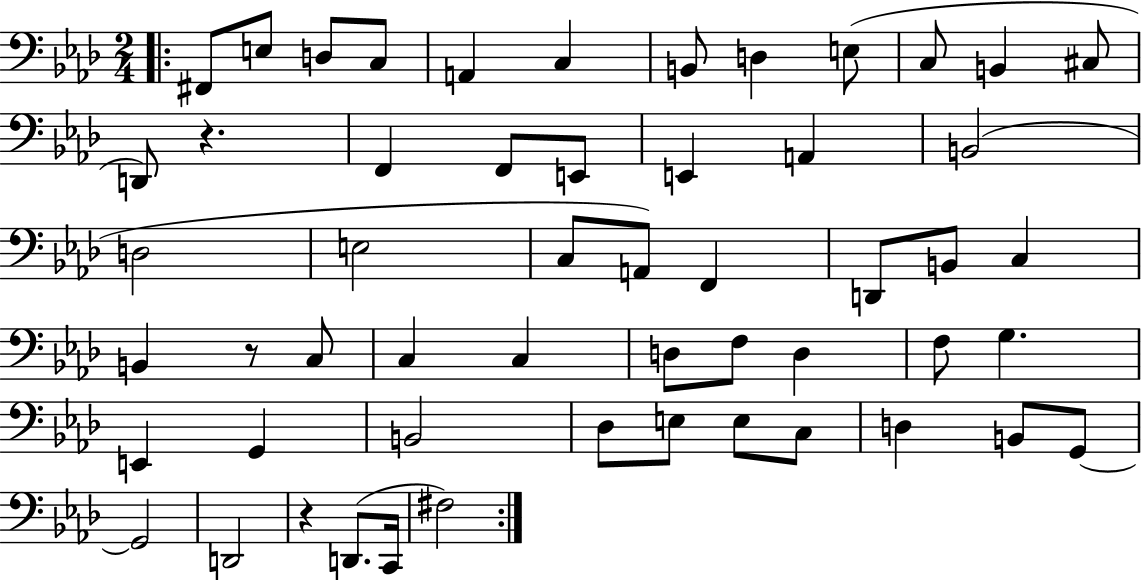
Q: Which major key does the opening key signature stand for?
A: Ab major